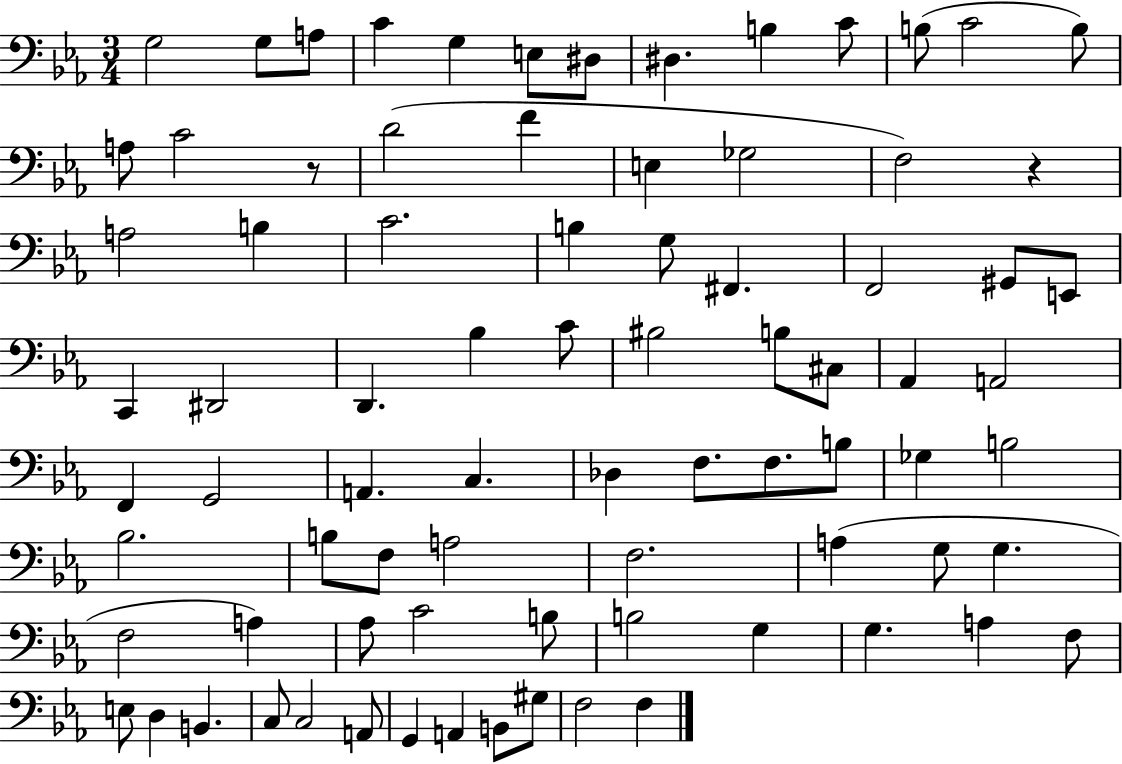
{
  \clef bass
  \numericTimeSignature
  \time 3/4
  \key ees \major
  g2 g8 a8 | c'4 g4 e8 dis8 | dis4. b4 c'8 | b8( c'2 b8) | \break a8 c'2 r8 | d'2( f'4 | e4 ges2 | f2) r4 | \break a2 b4 | c'2. | b4 g8 fis,4. | f,2 gis,8 e,8 | \break c,4 dis,2 | d,4. bes4 c'8 | bis2 b8 cis8 | aes,4 a,2 | \break f,4 g,2 | a,4. c4. | des4 f8. f8. b8 | ges4 b2 | \break bes2. | b8 f8 a2 | f2. | a4( g8 g4. | \break f2 a4) | aes8 c'2 b8 | b2 g4 | g4. a4 f8 | \break e8 d4 b,4. | c8 c2 a,8 | g,4 a,4 b,8 gis8 | f2 f4 | \break \bar "|."
}